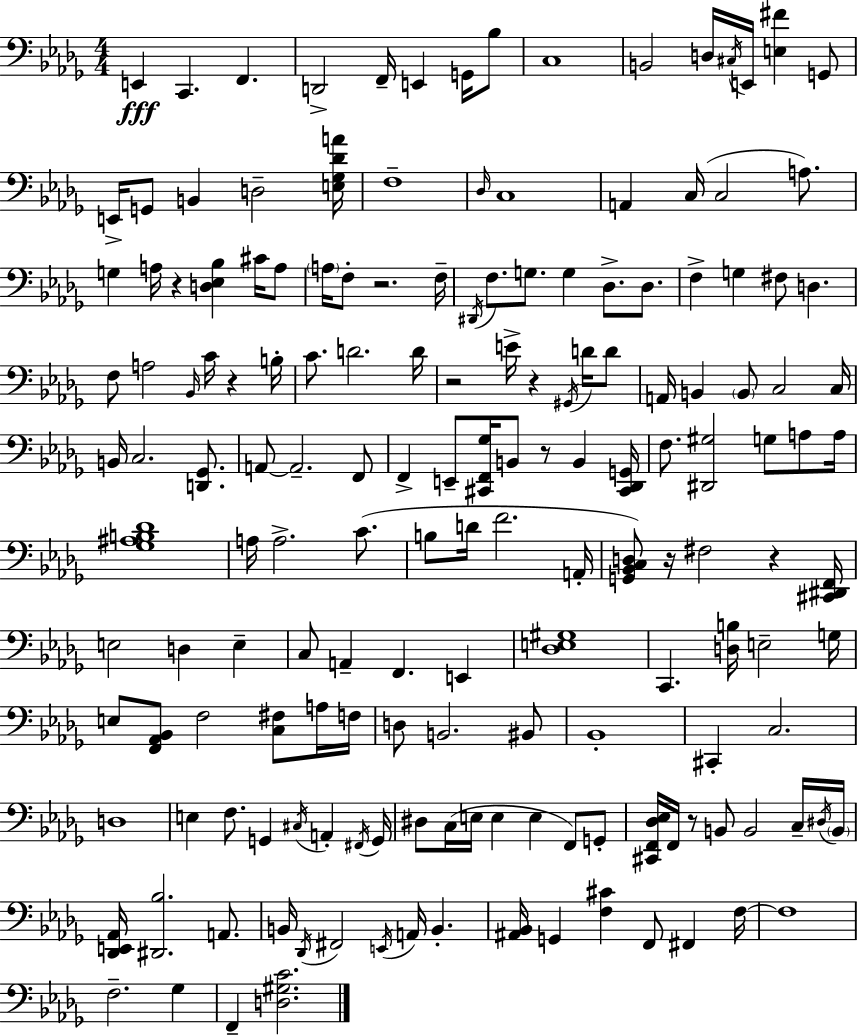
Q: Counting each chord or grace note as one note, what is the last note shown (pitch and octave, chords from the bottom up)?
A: [D3,G#3,C4]